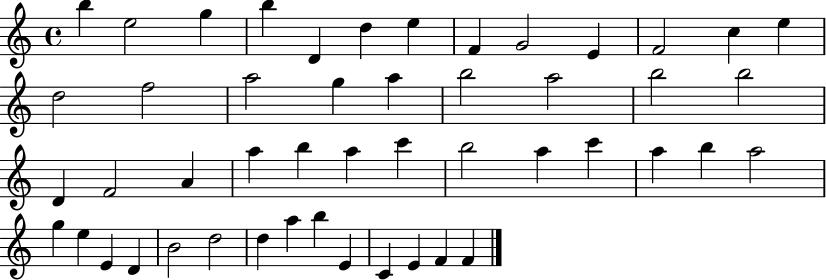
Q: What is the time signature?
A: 4/4